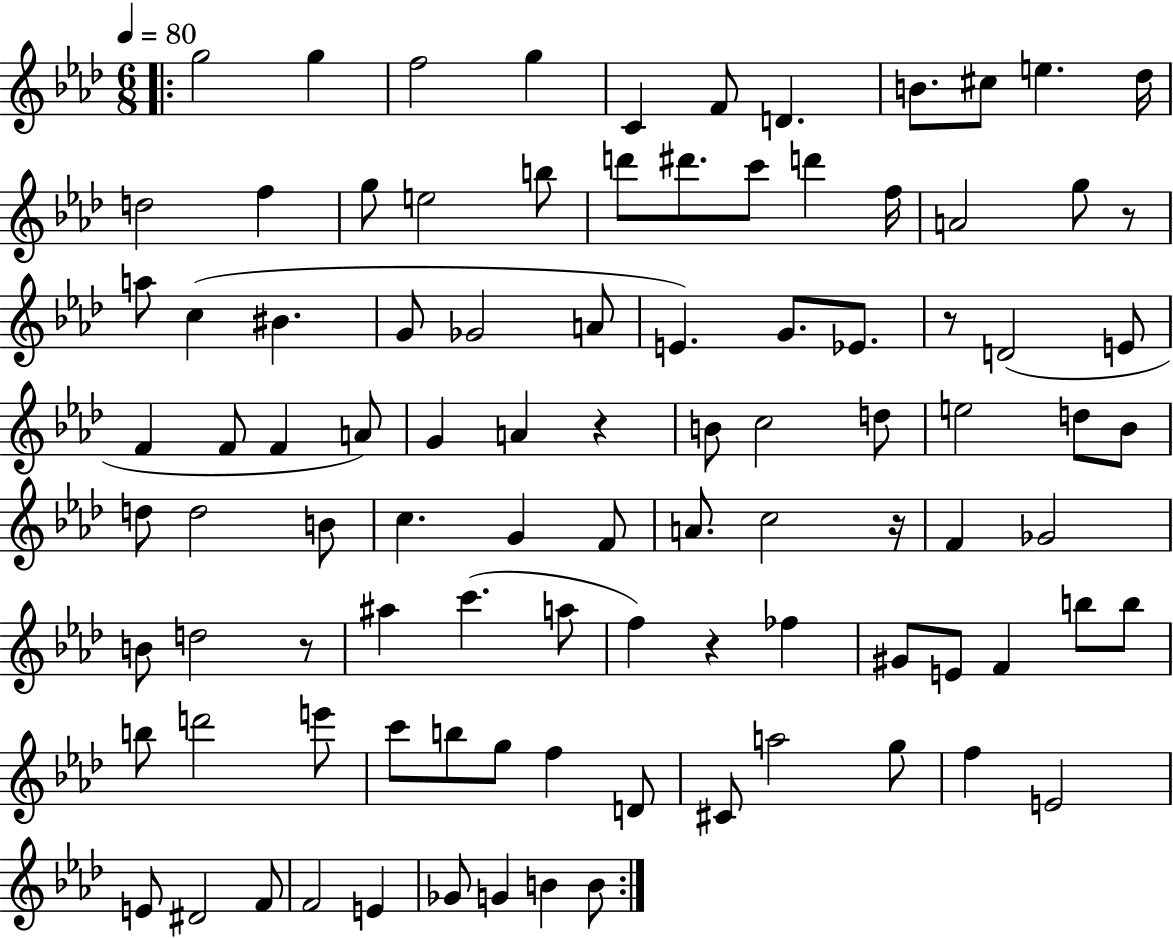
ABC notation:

X:1
T:
M:6/8
L:1/8
Q:1/4=80
K:Ab
|: g4 g2 | f4 g2 | C2 F =D3 | =B3/2 ^c =e3 d/2 |
=d4 f2 | g =e4 =b | =d' ^d'3/2 c' =d'2 f/2 | =A4 g z |
=a (c2 ^B3 | G _G4 =A | =E3) G3/2 _E3/2 | z (=D4 =E |
F2 F F2 =A) | G2 =A2 z2 | =B c4 =d | =e4 =d B |
=d =d4 =B | c3 G2 F | =A3/2 c4 z/2 | F2 _G4 |
=B =d4 z | ^a2 (c'3 =a | f2) z2 _f2 | ^G =E F2 =b =b |
=b =d'4 =e' | c' =b g f2 =D | ^C =a4 g | f2 =E4 |
=E ^D4 F | F4 =E2 | _G =G2 =B2 =B :|